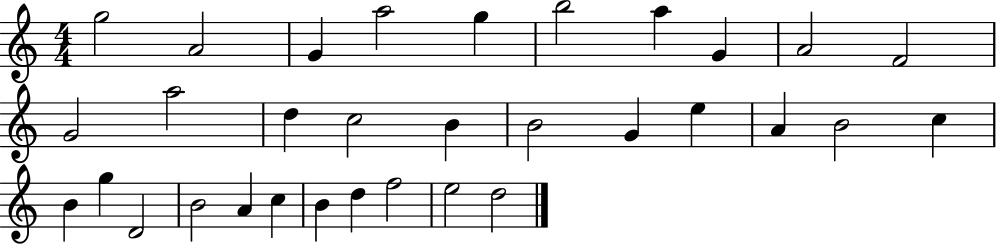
{
  \clef treble
  \numericTimeSignature
  \time 4/4
  \key c \major
  g''2 a'2 | g'4 a''2 g''4 | b''2 a''4 g'4 | a'2 f'2 | \break g'2 a''2 | d''4 c''2 b'4 | b'2 g'4 e''4 | a'4 b'2 c''4 | \break b'4 g''4 d'2 | b'2 a'4 c''4 | b'4 d''4 f''2 | e''2 d''2 | \break \bar "|."
}